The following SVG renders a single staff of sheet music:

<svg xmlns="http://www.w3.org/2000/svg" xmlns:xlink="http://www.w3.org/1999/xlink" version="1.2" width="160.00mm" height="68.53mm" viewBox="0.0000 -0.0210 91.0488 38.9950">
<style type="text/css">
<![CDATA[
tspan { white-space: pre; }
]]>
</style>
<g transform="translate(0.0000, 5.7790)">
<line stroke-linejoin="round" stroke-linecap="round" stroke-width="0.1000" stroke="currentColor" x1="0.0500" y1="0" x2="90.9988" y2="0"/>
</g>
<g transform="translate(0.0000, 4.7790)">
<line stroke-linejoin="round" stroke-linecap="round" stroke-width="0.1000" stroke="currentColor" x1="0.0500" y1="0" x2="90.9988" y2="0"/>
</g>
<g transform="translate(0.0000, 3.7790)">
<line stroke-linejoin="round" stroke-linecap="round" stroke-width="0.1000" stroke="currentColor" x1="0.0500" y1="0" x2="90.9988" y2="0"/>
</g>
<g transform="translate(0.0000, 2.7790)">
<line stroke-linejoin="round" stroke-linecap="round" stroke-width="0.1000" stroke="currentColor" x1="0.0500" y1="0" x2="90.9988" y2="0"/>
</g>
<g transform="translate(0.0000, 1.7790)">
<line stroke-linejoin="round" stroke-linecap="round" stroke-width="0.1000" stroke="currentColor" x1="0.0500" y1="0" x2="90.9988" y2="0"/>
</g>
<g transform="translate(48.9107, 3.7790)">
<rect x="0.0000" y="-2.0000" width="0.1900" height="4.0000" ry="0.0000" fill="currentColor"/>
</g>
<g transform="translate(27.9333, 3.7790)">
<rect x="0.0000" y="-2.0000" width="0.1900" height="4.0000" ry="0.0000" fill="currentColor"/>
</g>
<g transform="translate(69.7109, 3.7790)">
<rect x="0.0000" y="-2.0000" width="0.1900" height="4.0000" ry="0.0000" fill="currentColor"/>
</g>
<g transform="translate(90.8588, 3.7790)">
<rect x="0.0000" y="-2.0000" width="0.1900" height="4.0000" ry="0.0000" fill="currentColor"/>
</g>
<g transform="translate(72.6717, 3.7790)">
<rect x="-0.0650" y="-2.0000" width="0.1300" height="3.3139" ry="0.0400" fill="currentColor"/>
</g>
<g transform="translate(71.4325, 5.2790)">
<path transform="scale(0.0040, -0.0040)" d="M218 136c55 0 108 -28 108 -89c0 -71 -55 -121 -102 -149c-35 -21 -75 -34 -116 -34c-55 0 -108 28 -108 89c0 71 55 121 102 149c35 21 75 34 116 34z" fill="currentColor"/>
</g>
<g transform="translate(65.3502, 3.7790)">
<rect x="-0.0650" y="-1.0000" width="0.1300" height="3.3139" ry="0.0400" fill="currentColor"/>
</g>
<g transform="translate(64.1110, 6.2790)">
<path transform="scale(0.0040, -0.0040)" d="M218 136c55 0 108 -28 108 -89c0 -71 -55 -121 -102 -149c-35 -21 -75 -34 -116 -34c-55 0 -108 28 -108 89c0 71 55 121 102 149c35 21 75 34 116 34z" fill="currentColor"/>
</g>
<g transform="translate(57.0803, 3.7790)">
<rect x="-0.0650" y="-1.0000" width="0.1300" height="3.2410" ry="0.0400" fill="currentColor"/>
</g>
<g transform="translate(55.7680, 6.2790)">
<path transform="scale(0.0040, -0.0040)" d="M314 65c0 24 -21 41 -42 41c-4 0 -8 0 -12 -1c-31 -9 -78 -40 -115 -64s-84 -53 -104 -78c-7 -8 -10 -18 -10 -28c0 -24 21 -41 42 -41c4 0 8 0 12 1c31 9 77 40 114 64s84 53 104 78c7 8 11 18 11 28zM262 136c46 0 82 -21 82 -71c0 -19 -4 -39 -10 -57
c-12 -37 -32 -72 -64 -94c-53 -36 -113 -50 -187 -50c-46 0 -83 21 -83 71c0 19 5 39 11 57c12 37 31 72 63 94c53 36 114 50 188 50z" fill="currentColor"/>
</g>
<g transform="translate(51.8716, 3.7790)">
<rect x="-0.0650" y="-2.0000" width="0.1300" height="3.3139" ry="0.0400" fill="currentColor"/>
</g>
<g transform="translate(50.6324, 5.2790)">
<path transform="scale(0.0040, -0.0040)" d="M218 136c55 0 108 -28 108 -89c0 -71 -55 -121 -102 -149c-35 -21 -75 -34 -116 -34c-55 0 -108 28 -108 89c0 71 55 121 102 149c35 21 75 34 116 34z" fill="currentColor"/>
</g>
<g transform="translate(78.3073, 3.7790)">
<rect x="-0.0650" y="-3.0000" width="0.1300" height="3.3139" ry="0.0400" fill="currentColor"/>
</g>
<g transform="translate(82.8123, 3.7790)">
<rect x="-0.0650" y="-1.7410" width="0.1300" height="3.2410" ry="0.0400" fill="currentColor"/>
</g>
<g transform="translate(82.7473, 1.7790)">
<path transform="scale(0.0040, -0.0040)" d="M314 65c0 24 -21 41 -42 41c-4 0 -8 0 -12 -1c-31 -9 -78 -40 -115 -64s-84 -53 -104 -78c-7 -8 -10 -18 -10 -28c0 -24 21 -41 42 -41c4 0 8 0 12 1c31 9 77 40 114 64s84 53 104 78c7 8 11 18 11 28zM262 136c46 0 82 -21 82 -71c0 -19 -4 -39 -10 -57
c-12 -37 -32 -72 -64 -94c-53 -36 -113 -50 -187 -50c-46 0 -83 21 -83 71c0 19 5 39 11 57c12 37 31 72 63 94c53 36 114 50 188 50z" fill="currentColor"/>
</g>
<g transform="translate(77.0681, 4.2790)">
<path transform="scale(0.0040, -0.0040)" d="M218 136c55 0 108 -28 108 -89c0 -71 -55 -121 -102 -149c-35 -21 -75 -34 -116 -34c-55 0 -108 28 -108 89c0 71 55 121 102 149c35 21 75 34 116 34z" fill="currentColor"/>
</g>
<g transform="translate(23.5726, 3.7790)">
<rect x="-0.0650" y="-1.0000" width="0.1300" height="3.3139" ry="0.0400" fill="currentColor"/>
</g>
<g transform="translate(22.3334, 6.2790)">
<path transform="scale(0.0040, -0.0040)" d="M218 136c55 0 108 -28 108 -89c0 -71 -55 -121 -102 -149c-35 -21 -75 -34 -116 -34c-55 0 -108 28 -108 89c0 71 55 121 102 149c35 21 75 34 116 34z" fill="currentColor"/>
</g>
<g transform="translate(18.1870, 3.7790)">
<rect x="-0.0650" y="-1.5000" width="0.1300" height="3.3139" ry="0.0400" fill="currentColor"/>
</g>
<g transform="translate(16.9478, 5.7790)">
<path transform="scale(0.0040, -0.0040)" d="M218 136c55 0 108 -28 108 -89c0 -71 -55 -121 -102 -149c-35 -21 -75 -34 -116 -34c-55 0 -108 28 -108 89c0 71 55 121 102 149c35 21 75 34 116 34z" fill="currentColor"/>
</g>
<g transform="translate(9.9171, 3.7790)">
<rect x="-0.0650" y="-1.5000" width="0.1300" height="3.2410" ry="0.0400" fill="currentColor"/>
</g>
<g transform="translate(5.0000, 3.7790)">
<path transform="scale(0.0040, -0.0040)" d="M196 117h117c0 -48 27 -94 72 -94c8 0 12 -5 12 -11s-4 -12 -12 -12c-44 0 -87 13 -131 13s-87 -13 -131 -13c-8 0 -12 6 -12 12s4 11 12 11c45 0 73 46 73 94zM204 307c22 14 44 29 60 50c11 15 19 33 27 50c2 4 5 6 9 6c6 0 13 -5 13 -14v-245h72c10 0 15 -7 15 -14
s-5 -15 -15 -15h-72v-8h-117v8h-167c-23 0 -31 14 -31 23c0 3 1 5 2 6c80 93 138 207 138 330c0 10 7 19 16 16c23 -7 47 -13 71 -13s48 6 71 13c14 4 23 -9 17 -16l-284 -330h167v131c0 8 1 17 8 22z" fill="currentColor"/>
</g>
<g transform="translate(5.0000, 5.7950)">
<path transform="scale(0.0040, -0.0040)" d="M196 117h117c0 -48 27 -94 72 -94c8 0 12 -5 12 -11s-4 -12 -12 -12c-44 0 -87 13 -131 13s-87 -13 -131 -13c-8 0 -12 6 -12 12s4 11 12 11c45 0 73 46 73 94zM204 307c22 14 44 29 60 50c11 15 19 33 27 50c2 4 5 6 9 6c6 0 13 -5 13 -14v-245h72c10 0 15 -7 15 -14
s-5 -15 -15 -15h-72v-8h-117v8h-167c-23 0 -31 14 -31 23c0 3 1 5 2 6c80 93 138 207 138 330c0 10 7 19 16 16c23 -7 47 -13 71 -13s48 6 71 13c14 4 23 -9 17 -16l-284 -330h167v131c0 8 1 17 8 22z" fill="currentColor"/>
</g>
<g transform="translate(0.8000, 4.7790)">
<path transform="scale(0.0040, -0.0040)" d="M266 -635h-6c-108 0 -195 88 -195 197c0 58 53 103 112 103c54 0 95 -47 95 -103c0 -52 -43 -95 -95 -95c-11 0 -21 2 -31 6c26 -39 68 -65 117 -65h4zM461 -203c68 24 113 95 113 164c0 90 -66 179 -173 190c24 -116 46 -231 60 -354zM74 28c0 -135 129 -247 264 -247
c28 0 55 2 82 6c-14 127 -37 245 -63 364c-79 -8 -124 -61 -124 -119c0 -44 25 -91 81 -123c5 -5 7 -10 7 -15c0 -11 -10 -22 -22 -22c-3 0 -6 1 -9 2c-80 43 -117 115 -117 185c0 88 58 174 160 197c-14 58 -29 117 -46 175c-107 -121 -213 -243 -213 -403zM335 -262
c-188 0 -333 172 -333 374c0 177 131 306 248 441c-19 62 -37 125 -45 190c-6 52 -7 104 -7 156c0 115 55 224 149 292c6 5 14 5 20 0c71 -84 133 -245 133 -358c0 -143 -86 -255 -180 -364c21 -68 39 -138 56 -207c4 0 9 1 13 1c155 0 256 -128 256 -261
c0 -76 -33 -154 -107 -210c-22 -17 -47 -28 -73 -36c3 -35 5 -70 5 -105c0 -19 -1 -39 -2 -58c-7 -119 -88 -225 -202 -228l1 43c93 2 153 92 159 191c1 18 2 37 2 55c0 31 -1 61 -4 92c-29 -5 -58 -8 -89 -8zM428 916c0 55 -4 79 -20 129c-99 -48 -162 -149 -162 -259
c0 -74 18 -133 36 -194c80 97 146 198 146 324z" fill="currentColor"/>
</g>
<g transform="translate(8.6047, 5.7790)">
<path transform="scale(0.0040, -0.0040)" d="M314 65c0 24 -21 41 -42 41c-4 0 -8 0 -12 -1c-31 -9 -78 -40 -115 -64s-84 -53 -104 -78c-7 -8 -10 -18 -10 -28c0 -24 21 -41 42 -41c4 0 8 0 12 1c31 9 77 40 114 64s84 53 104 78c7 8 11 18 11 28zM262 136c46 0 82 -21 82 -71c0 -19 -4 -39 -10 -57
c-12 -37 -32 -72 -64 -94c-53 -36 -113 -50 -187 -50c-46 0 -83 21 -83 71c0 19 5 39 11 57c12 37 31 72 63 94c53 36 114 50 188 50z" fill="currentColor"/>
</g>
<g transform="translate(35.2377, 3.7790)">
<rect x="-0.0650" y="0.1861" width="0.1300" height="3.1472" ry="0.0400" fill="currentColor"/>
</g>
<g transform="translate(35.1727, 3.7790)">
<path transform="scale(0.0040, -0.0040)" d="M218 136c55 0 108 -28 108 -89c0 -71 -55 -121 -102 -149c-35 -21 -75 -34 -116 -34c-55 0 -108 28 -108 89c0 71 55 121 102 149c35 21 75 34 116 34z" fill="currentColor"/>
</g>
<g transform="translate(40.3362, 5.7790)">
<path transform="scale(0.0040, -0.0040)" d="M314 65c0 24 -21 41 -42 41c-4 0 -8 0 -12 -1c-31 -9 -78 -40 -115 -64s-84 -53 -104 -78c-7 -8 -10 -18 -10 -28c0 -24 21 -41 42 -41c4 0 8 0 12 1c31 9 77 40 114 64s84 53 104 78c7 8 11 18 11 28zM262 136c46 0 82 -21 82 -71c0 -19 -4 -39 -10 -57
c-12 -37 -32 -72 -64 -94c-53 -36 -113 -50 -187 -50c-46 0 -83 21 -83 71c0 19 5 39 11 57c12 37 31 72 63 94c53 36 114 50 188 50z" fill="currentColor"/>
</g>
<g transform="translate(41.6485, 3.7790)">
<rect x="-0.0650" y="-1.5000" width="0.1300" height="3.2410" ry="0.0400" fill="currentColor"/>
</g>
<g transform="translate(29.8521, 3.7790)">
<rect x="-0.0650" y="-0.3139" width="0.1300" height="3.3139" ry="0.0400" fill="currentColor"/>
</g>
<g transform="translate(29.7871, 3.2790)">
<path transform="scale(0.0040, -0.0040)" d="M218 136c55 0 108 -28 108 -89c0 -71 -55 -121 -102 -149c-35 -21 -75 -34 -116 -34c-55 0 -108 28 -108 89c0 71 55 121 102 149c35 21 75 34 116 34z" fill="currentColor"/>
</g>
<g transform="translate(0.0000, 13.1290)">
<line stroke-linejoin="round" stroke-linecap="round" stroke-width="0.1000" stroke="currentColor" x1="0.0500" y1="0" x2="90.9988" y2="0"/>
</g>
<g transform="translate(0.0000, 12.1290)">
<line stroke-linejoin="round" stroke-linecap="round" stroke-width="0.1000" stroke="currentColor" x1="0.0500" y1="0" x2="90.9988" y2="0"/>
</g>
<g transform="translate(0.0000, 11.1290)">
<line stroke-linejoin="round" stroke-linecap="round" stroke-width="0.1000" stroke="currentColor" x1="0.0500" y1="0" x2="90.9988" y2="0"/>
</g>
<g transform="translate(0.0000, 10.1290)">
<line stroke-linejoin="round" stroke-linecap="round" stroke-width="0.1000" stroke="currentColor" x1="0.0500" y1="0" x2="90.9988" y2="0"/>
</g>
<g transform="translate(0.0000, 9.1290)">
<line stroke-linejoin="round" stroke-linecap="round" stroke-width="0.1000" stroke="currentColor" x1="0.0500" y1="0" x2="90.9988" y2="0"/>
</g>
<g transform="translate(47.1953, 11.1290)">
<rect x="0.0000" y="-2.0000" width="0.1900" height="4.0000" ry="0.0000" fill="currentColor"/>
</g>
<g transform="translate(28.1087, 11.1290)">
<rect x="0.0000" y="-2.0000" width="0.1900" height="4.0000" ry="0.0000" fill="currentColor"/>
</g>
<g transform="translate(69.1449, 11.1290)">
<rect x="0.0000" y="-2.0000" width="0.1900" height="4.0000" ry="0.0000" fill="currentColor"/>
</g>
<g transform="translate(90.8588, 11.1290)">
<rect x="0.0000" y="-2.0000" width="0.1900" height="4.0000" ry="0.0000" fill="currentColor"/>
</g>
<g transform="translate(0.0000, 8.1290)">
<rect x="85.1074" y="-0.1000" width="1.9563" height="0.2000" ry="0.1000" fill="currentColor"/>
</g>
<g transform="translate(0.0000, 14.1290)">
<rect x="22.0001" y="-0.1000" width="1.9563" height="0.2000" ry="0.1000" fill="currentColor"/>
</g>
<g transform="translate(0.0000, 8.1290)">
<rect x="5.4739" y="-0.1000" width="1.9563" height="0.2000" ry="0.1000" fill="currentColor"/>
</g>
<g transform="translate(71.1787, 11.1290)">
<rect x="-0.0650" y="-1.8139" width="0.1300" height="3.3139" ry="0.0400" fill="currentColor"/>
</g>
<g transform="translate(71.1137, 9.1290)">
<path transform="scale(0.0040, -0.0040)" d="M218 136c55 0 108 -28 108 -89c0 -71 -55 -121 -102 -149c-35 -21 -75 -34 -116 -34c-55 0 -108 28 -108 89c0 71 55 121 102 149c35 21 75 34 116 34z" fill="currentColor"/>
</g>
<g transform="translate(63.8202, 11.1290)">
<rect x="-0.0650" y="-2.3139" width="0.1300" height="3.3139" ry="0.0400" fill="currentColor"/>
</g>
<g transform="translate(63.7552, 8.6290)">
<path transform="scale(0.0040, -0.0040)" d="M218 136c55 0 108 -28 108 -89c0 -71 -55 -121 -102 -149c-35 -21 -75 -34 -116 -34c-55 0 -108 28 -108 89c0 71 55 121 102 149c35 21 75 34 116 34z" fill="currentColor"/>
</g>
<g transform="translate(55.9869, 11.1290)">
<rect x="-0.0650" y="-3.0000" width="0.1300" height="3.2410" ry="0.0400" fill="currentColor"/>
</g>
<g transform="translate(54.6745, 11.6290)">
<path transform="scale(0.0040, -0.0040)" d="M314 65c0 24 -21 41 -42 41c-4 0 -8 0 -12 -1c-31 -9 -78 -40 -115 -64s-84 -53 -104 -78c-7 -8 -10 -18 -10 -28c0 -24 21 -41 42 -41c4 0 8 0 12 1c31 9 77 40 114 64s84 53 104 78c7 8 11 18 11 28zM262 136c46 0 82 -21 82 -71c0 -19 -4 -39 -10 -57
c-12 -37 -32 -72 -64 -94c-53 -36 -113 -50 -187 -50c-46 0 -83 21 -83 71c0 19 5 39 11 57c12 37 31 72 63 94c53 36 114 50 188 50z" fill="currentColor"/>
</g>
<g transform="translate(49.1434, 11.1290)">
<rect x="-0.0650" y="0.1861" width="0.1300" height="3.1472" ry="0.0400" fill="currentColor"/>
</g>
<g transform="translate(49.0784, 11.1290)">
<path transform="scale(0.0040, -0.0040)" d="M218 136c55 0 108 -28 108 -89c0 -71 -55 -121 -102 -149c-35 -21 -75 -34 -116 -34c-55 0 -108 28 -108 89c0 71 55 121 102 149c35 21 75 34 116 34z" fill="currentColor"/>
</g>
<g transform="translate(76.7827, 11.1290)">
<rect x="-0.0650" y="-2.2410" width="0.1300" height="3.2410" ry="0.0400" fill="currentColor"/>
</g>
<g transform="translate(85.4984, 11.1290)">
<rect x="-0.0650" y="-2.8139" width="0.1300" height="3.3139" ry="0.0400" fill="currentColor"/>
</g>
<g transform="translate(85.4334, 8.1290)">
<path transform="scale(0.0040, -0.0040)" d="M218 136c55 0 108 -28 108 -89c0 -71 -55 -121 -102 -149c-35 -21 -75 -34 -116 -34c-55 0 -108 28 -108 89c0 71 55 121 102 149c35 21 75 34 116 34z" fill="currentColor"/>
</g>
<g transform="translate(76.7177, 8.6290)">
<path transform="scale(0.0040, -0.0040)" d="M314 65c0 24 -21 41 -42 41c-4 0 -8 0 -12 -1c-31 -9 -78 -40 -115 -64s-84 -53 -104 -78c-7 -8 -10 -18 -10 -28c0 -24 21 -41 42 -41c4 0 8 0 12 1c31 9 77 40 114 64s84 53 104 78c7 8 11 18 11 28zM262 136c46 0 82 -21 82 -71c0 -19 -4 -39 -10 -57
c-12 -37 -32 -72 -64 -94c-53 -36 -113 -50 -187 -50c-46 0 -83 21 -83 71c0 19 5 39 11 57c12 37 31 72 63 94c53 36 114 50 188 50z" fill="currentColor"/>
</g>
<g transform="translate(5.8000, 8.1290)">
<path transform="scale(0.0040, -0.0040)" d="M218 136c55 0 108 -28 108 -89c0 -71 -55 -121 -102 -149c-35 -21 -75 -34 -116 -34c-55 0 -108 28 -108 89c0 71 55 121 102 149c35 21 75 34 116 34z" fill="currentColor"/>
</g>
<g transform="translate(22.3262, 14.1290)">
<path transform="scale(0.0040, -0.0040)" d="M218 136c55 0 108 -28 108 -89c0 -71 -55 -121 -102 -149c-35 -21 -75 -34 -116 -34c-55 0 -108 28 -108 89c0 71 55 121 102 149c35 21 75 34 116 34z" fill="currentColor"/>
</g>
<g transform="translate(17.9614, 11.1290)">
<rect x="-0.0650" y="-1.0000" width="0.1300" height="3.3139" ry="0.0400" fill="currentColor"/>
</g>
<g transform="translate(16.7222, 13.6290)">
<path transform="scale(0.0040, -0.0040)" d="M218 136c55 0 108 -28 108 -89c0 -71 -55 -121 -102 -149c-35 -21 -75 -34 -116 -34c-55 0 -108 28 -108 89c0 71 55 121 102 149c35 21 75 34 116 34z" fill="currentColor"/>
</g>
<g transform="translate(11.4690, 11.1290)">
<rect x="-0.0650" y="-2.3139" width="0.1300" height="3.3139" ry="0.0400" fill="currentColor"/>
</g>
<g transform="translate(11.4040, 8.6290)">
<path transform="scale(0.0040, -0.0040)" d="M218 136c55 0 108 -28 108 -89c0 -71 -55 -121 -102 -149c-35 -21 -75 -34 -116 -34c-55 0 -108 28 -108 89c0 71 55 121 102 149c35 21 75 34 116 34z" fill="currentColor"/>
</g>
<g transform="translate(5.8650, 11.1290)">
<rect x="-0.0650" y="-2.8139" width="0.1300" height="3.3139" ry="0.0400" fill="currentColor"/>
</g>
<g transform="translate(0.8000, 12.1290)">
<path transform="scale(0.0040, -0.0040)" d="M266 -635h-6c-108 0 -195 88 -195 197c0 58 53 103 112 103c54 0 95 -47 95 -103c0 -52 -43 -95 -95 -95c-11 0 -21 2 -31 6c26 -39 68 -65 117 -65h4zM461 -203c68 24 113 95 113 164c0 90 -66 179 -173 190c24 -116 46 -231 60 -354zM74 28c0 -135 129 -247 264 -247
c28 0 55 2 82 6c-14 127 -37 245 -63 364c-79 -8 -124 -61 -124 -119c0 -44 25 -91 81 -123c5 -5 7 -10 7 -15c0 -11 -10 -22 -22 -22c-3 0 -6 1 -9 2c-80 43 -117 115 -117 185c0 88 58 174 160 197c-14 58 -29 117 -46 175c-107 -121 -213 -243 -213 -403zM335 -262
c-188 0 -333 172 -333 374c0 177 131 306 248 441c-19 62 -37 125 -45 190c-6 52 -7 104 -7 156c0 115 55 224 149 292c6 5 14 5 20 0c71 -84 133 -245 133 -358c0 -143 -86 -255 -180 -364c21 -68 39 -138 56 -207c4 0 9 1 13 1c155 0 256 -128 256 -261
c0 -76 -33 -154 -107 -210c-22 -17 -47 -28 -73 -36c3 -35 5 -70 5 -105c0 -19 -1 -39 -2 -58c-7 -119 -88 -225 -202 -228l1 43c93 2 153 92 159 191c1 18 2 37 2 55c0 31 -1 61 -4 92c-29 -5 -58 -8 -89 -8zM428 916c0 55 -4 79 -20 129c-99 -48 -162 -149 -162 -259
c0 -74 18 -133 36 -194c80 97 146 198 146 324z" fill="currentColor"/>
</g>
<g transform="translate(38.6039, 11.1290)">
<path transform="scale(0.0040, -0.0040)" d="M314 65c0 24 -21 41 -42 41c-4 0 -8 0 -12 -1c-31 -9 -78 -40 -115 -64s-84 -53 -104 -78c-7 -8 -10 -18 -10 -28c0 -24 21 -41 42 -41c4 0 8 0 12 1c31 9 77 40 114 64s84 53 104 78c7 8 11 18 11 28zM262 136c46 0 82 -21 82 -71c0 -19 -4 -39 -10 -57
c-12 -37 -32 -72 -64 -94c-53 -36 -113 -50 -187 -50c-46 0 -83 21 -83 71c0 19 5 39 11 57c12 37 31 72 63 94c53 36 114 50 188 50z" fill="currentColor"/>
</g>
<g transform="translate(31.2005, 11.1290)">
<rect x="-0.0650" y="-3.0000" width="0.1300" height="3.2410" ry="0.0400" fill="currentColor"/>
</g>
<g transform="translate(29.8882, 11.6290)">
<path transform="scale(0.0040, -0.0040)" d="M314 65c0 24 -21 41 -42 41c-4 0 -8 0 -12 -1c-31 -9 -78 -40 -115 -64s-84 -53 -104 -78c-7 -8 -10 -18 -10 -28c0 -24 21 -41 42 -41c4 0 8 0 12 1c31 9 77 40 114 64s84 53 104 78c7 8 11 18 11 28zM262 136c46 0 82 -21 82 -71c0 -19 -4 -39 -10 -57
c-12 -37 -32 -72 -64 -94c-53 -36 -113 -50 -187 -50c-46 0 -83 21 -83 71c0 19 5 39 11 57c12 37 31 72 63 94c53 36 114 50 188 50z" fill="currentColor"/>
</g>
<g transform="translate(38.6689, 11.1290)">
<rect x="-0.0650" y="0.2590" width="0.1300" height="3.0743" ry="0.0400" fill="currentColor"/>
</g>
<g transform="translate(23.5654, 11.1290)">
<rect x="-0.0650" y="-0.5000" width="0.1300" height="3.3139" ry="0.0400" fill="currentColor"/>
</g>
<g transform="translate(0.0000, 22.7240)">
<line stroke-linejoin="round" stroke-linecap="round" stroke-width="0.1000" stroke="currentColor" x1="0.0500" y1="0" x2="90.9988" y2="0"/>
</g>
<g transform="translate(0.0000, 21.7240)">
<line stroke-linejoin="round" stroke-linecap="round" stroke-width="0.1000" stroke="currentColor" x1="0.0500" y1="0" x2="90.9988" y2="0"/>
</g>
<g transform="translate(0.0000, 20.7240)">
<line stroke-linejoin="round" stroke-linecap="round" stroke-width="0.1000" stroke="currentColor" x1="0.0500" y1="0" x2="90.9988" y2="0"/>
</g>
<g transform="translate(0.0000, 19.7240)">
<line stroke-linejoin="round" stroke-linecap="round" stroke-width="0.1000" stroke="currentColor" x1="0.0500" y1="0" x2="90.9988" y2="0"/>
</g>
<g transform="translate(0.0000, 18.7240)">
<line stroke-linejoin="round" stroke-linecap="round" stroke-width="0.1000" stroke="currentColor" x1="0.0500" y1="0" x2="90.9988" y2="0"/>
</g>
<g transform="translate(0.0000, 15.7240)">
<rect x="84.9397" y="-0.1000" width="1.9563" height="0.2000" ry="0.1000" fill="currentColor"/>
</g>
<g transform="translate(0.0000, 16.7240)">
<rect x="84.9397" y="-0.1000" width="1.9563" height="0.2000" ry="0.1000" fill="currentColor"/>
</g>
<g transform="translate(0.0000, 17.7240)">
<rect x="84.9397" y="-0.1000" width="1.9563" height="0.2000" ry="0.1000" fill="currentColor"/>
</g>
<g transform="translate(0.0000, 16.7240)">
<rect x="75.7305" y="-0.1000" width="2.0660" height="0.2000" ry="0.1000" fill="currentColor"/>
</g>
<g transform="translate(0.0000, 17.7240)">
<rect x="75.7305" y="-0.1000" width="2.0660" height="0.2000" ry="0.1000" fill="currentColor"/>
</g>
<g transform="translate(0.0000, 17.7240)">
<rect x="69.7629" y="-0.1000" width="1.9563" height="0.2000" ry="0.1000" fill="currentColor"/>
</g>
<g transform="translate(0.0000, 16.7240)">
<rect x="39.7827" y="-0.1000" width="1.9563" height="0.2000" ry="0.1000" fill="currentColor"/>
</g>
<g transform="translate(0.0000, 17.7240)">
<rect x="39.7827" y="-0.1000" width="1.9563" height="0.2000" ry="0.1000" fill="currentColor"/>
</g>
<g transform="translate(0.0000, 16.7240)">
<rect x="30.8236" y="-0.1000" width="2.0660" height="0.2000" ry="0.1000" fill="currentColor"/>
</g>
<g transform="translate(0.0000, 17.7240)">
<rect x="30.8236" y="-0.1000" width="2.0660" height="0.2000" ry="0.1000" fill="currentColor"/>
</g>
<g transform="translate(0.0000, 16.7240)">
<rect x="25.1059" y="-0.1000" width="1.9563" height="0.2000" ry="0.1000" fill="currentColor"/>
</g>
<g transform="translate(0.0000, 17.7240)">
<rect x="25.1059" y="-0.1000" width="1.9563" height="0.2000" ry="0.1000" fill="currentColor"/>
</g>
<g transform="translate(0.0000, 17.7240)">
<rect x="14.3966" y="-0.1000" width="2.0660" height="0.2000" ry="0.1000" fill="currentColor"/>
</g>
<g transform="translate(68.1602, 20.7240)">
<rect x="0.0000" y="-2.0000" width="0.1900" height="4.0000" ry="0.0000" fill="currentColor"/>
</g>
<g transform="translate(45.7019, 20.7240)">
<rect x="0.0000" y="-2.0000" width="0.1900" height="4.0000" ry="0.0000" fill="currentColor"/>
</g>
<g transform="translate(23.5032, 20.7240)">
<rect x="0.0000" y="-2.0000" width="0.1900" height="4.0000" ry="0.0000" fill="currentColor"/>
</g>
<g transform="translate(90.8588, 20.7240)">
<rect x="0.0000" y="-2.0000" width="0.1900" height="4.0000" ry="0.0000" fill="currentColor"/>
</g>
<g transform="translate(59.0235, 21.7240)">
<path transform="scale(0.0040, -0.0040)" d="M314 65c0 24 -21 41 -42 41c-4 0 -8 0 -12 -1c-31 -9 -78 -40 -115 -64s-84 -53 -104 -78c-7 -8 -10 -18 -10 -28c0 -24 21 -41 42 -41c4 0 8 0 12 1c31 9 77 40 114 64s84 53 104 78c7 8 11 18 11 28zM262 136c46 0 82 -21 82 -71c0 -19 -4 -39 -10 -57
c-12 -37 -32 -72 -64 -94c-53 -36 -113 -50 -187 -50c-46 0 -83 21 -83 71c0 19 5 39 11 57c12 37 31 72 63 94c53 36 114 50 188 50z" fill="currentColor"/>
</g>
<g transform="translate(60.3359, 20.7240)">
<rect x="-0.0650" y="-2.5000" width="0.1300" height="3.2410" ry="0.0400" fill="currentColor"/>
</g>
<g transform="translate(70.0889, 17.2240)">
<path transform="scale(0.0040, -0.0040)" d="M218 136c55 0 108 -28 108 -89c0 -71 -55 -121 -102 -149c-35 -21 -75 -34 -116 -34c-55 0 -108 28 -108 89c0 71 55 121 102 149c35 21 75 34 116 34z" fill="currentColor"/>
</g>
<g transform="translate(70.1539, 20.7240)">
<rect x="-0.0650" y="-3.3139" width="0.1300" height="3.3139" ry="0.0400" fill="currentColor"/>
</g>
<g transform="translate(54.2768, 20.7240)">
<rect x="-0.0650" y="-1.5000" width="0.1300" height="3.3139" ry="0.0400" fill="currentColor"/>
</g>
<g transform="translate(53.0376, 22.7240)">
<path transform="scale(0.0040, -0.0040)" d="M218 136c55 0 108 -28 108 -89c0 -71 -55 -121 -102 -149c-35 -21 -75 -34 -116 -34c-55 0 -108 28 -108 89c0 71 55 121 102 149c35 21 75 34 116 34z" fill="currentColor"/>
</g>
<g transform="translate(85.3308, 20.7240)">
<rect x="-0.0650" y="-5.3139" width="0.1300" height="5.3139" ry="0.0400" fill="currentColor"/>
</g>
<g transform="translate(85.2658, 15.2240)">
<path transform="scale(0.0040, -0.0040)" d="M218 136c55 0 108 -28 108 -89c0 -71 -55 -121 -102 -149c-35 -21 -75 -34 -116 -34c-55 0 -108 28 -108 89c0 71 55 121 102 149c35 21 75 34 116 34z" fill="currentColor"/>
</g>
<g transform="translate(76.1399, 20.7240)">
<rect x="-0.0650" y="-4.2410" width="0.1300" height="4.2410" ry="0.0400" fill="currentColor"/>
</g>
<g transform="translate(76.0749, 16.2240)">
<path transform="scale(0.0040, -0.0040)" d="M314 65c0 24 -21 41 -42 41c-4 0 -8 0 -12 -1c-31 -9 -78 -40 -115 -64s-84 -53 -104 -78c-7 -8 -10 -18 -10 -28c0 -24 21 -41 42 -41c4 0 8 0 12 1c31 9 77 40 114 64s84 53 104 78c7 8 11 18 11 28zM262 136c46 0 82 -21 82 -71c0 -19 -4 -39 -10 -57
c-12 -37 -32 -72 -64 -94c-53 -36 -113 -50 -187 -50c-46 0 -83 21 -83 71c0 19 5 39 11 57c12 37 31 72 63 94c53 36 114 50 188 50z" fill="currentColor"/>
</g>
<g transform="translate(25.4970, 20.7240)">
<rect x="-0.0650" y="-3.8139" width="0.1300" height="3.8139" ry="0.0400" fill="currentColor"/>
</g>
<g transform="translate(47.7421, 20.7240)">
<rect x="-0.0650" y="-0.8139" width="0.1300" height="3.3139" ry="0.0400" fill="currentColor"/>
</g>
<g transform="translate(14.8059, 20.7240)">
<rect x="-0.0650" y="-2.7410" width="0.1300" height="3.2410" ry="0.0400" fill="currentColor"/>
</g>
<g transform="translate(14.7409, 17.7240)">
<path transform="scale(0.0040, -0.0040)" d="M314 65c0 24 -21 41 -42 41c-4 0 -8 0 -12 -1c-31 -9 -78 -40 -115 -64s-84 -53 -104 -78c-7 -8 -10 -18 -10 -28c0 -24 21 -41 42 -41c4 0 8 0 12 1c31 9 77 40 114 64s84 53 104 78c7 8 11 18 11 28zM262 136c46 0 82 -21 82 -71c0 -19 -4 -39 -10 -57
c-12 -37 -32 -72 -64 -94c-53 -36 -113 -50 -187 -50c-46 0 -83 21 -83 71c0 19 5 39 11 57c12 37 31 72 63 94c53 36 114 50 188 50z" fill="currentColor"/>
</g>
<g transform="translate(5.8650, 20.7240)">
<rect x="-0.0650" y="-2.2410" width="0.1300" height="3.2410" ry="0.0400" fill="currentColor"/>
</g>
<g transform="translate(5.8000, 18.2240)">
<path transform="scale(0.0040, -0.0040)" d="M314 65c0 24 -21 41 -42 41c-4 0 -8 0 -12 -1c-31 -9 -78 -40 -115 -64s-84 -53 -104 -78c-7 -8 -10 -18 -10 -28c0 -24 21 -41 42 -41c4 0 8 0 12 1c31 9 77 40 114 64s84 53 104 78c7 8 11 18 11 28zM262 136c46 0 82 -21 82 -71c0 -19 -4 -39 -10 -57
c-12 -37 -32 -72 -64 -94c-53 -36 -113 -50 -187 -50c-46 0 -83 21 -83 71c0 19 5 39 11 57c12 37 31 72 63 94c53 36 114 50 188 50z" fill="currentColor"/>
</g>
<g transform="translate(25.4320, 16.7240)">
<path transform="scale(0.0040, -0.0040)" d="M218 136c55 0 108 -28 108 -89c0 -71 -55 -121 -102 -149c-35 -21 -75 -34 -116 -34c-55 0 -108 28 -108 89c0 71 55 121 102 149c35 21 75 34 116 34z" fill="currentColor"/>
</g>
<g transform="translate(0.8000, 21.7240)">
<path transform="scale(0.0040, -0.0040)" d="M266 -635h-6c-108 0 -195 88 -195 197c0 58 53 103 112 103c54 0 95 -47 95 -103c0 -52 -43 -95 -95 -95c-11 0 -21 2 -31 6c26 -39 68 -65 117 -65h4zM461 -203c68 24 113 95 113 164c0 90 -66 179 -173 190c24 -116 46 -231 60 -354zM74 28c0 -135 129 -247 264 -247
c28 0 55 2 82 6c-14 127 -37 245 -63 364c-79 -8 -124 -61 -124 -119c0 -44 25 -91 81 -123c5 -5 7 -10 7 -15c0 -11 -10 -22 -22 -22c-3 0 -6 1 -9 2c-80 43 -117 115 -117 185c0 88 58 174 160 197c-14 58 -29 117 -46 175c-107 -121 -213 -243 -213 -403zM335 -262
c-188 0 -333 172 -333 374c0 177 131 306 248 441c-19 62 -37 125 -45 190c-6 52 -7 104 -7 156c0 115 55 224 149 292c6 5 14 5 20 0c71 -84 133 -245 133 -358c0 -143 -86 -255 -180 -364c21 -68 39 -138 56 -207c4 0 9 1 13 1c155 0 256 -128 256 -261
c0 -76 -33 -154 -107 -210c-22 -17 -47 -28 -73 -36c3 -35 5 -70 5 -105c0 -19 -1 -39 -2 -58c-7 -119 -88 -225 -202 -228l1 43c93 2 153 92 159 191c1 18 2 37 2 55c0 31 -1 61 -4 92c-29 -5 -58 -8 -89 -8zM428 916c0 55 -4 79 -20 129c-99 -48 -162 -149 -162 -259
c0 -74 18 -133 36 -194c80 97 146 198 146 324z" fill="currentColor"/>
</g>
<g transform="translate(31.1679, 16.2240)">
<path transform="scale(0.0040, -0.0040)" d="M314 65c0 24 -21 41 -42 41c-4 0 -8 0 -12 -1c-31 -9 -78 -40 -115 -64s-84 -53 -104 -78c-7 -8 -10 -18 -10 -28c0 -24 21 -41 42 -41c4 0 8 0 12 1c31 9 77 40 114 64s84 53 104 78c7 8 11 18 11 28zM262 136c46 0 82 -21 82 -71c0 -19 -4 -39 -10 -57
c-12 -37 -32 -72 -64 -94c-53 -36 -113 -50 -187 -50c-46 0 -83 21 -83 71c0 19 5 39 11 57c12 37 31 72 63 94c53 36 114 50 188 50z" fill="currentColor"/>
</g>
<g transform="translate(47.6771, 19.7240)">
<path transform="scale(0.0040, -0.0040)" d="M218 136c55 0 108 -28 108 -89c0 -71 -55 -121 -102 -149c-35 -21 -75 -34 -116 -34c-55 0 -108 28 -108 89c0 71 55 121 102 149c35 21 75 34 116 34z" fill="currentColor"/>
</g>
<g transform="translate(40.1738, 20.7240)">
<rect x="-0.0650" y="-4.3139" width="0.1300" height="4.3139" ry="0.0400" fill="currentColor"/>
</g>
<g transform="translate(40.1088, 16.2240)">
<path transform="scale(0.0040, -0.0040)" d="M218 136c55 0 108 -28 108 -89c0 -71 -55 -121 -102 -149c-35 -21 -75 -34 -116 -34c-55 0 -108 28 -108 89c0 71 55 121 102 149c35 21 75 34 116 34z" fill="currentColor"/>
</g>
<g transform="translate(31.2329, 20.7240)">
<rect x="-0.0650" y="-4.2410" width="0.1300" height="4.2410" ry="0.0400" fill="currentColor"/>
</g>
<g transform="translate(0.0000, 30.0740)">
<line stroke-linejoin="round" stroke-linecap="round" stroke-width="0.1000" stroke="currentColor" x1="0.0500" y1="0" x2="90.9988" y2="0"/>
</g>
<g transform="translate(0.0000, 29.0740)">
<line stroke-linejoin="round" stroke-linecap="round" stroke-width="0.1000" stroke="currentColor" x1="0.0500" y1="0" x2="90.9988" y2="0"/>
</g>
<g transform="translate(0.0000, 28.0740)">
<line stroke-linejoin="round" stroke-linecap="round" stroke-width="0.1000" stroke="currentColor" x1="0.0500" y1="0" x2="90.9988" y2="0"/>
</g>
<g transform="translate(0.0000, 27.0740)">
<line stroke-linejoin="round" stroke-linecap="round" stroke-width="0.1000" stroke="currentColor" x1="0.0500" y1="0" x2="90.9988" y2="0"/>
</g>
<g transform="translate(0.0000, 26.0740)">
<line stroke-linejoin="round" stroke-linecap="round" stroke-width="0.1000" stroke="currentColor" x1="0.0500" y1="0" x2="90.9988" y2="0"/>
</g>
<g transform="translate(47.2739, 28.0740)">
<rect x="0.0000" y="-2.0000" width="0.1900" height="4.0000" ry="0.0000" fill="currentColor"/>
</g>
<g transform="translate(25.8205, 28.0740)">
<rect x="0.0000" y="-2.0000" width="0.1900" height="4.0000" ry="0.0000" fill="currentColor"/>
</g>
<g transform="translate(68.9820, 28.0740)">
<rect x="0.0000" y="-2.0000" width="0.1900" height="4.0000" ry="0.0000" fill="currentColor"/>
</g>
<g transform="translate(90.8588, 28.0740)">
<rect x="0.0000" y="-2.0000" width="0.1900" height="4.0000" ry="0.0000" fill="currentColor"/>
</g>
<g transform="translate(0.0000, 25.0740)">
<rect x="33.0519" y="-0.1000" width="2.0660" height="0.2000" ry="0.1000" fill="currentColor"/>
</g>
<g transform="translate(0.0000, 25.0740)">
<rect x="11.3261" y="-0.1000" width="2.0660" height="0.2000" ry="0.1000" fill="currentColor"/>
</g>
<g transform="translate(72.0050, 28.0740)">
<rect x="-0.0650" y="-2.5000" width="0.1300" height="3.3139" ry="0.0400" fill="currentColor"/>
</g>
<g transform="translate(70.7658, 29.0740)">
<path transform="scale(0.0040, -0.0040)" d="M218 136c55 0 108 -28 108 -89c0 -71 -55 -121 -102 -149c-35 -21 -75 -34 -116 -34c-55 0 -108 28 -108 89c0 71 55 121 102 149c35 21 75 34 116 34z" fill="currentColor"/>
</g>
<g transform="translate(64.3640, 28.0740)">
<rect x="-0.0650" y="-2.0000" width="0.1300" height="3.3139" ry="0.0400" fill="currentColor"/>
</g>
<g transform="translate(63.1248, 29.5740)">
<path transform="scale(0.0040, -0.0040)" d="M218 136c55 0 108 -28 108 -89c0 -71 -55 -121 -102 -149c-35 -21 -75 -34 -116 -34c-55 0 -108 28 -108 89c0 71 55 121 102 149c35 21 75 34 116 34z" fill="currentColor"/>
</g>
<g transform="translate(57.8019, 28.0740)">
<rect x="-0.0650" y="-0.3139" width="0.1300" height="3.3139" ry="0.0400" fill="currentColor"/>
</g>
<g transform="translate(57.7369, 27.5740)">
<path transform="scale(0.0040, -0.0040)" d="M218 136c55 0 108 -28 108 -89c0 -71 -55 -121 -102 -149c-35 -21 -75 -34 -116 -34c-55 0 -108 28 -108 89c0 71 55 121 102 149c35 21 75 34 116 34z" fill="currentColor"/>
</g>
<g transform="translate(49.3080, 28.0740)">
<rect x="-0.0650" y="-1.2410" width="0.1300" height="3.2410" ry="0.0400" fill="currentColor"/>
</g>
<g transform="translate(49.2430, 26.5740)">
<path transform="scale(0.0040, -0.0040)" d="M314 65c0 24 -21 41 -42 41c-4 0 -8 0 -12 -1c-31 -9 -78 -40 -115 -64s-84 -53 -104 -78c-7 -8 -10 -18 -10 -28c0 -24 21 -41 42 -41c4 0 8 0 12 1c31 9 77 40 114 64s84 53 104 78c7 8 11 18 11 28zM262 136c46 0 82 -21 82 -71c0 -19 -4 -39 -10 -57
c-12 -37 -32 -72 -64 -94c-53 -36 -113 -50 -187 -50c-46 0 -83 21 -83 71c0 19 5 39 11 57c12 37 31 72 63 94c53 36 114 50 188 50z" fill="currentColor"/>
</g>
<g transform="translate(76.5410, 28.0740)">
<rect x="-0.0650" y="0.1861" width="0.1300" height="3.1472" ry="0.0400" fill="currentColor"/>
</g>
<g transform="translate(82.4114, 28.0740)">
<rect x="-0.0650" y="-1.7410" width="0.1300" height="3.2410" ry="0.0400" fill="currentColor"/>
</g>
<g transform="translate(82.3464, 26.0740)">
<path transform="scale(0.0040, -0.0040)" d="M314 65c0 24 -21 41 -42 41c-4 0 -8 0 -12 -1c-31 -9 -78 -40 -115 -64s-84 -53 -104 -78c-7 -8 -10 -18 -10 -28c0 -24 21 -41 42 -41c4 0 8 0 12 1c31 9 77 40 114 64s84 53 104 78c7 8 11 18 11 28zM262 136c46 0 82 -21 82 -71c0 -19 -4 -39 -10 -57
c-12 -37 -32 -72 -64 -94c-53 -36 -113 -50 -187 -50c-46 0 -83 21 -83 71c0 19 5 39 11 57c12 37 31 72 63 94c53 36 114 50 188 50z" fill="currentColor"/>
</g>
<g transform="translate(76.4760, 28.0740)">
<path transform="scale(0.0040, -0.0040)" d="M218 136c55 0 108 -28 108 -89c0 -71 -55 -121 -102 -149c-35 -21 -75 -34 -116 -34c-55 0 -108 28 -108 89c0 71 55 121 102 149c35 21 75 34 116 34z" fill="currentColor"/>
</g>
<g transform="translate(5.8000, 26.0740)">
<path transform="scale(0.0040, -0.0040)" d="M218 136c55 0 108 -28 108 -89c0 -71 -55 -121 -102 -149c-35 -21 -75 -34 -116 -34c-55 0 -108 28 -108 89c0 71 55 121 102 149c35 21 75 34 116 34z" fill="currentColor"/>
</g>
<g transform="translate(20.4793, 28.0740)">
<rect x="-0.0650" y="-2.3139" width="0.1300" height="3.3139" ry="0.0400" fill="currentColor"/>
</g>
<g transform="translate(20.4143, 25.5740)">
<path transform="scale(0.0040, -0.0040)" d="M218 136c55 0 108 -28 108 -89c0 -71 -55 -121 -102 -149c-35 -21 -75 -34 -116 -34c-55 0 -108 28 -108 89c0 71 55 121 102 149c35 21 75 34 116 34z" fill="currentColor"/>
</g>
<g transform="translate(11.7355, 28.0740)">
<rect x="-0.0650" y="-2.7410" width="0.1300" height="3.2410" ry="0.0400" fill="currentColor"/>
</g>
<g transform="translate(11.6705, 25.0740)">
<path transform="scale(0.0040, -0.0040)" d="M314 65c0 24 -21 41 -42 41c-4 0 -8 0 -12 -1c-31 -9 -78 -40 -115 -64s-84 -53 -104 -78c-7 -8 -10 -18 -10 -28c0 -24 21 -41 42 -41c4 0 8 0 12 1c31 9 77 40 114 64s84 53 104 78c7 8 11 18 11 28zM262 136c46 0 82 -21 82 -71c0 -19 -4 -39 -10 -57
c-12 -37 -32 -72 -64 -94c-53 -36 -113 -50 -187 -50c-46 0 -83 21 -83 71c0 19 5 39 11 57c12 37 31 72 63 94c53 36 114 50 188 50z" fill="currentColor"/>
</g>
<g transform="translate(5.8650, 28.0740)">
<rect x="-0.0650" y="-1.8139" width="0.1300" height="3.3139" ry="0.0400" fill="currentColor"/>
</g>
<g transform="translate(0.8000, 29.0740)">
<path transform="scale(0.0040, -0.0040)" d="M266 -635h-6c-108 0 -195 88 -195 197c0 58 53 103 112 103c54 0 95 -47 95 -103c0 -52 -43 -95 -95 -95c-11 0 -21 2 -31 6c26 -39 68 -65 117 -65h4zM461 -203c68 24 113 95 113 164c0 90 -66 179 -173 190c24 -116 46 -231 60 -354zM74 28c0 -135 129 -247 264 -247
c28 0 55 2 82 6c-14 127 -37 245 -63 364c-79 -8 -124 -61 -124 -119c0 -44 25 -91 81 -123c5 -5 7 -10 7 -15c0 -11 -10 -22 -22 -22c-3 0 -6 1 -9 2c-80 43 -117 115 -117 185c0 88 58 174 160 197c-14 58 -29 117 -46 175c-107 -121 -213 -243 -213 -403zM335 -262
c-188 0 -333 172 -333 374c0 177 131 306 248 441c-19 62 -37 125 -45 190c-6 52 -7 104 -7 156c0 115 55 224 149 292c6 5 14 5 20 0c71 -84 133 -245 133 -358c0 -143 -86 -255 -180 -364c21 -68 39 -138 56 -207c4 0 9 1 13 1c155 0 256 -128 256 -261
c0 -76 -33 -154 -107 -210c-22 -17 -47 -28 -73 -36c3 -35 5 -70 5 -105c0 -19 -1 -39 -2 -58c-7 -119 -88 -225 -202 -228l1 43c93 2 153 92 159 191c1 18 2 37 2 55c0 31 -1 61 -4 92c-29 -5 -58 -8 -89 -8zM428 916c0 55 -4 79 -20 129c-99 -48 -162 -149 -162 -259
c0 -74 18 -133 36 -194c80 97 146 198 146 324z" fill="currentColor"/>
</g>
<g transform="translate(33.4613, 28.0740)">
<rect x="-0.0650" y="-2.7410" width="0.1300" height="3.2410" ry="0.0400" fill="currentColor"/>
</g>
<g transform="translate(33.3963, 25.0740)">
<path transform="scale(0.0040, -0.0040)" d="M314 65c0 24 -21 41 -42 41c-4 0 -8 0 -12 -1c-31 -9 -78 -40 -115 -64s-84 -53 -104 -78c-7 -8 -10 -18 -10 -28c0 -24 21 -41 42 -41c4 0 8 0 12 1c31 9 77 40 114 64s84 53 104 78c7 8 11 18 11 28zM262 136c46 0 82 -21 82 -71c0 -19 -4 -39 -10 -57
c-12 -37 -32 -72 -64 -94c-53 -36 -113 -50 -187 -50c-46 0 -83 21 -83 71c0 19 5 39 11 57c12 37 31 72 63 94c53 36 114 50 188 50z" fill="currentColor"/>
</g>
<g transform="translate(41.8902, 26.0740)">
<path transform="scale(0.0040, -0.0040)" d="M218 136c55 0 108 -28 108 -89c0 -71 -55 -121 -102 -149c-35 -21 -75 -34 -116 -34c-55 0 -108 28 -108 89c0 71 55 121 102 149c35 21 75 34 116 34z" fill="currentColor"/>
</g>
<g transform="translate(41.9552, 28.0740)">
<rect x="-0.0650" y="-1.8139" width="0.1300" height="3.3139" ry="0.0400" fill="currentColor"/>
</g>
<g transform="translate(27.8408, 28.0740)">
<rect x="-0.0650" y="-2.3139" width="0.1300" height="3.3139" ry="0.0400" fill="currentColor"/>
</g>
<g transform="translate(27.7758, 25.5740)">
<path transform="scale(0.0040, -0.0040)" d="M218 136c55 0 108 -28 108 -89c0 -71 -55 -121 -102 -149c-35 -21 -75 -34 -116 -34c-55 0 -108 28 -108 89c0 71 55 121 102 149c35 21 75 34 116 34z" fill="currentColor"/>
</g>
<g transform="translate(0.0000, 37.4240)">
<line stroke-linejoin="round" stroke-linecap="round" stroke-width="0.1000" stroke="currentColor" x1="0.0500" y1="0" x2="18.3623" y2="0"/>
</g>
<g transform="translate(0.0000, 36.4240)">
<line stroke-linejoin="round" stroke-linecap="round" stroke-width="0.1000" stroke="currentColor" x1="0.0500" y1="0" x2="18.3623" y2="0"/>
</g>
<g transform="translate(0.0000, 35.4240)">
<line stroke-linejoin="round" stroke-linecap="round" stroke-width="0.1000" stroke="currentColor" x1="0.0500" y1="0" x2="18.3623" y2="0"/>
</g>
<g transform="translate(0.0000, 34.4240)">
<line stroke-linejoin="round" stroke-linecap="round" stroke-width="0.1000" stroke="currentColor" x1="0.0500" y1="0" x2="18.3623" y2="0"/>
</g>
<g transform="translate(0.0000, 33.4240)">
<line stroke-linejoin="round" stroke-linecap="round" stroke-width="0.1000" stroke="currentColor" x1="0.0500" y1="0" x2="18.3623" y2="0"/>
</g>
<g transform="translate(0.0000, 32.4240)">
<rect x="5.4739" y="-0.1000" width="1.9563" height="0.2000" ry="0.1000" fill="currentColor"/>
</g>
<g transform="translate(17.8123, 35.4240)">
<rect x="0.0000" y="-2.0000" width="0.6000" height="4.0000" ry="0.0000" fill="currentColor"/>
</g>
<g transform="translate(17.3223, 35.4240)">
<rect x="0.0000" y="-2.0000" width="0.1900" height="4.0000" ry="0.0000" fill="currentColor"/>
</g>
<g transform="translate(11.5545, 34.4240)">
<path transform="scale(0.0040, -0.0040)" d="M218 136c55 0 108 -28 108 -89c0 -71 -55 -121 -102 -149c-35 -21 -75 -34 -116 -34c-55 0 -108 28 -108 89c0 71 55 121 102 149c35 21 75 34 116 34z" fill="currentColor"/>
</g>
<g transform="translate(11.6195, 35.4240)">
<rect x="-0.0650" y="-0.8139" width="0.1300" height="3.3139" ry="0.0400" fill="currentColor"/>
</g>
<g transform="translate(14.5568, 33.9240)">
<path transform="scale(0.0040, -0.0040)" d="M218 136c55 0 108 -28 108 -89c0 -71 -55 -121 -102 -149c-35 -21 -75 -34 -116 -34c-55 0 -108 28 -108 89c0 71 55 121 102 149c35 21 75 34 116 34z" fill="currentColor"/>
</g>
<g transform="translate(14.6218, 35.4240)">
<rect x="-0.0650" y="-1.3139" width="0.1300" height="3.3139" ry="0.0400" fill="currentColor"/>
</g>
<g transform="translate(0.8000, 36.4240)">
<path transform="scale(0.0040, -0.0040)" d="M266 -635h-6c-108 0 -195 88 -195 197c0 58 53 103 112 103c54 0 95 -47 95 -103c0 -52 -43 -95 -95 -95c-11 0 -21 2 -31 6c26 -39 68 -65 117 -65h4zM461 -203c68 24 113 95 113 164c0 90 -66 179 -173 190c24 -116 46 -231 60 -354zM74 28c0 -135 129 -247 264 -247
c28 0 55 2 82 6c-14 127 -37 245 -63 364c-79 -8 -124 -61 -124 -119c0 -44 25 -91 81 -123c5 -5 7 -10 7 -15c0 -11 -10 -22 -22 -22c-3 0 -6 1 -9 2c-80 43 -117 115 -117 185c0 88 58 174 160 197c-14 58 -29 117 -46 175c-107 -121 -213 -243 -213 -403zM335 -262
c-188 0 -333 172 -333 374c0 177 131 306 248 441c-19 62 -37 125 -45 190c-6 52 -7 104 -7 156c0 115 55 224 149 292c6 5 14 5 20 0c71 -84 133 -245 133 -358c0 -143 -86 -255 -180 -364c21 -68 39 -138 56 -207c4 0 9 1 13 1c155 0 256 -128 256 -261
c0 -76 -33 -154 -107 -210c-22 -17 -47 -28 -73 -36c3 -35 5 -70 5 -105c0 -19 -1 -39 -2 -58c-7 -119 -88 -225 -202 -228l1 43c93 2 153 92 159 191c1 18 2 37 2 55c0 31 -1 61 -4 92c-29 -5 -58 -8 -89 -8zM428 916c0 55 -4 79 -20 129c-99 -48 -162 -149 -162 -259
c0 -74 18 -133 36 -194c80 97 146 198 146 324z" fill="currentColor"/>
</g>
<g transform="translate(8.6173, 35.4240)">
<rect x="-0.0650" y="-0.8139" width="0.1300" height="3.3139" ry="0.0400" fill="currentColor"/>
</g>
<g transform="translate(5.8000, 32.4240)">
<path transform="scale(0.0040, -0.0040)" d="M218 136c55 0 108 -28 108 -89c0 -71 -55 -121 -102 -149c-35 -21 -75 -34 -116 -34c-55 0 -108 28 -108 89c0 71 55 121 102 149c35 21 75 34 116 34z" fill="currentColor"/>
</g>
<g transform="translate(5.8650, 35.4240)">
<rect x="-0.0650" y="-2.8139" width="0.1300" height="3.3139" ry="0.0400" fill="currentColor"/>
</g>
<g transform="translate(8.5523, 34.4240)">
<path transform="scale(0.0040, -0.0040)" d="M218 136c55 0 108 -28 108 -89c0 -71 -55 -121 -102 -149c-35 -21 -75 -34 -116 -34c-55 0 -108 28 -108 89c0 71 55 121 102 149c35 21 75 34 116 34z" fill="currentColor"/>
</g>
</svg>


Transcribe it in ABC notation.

X:1
T:
M:4/4
L:1/8
K:C
E4 E2 D2 | c2 B2 E4 | F2 D4 D2 | F2 A2 f4 |
a2 g2 D2 C2 | A4 B4 | B2 A4 g2 | f2 g4 a2 |
g4 a4 | c'2 d'4 d'2 | d2 E2 G4 | b2 d'4 f'2 |
f2 a4 g2 | g2 a4 f2 | e4 c2 F2 | G2 B2 f4 |
a2 d2 d2 e2 |]